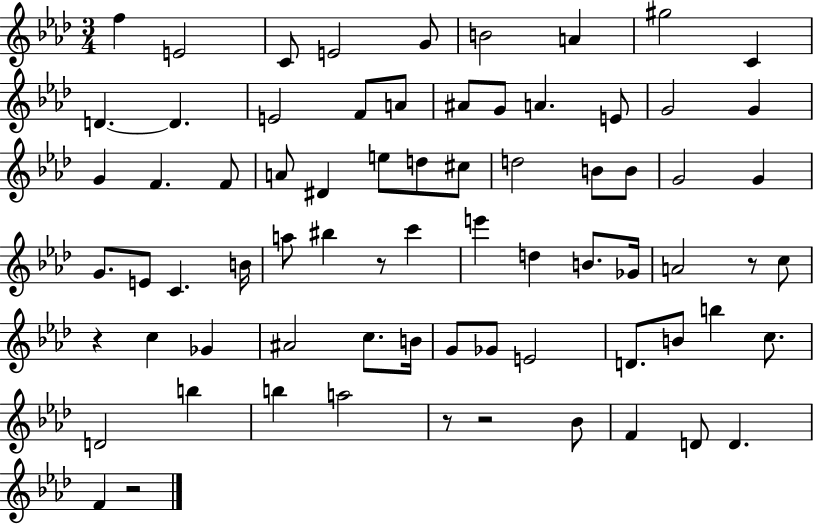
{
  \clef treble
  \numericTimeSignature
  \time 3/4
  \key aes \major
  f''4 e'2 | c'8 e'2 g'8 | b'2 a'4 | gis''2 c'4 | \break d'4.~ d'4. | e'2 f'8 a'8 | ais'8 g'8 a'4. e'8 | g'2 g'4 | \break g'4 f'4. f'8 | a'8 dis'4 e''8 d''8 cis''8 | d''2 b'8 b'8 | g'2 g'4 | \break g'8. e'8 c'4. b'16 | a''8 bis''4 r8 c'''4 | e'''4 d''4 b'8. ges'16 | a'2 r8 c''8 | \break r4 c''4 ges'4 | ais'2 c''8. b'16 | g'8 ges'8 e'2 | d'8. b'8 b''4 c''8. | \break d'2 b''4 | b''4 a''2 | r8 r2 bes'8 | f'4 d'8 d'4. | \break f'4 r2 | \bar "|."
}